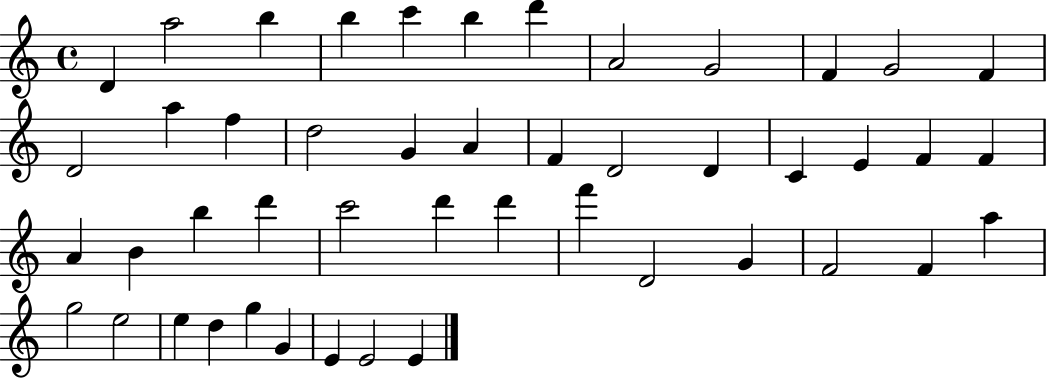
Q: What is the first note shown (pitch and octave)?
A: D4